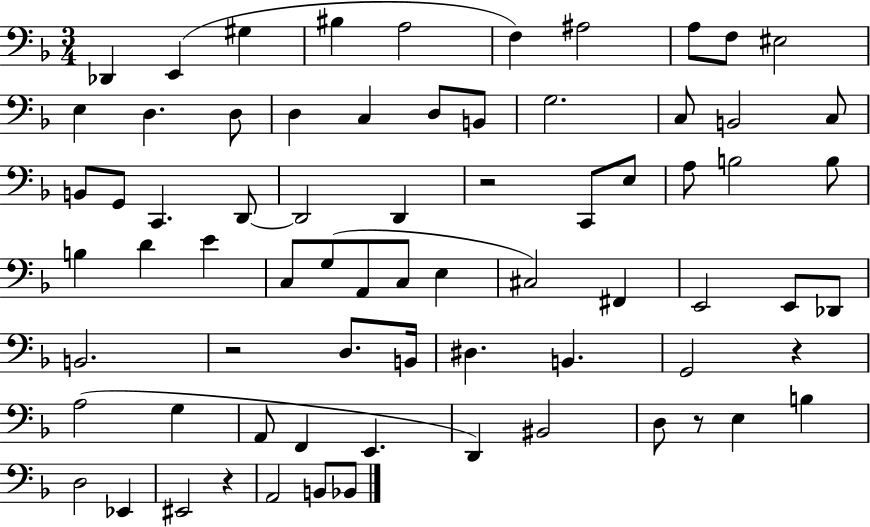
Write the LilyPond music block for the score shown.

{
  \clef bass
  \numericTimeSignature
  \time 3/4
  \key f \major
  des,4 e,4( gis4 | bis4 a2 | f4) ais2 | a8 f8 eis2 | \break e4 d4. d8 | d4 c4 d8 b,8 | g2. | c8 b,2 c8 | \break b,8 g,8 c,4. d,8~ | d,2 d,4 | r2 c,8 e8 | a8 b2 b8 | \break b4 d'4 e'4 | c8 g8( a,8 c8 e4 | cis2) fis,4 | e,2 e,8 des,8 | \break b,2. | r2 d8. b,16 | dis4. b,4. | g,2 r4 | \break a2( g4 | a,8 f,4 e,4. | d,4) bis,2 | d8 r8 e4 b4 | \break d2 ees,4 | eis,2 r4 | a,2 b,8 bes,8 | \bar "|."
}